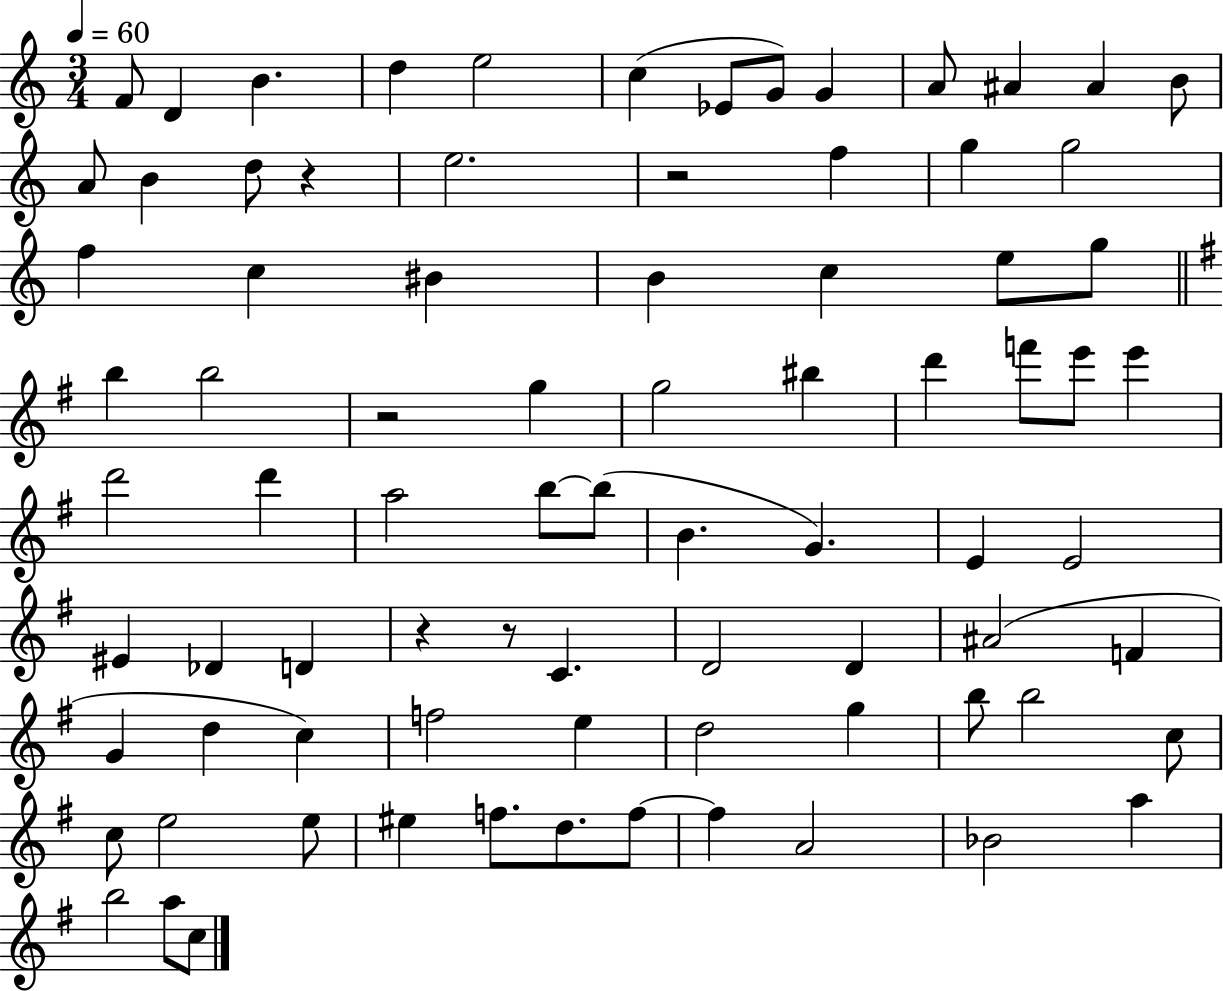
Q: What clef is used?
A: treble